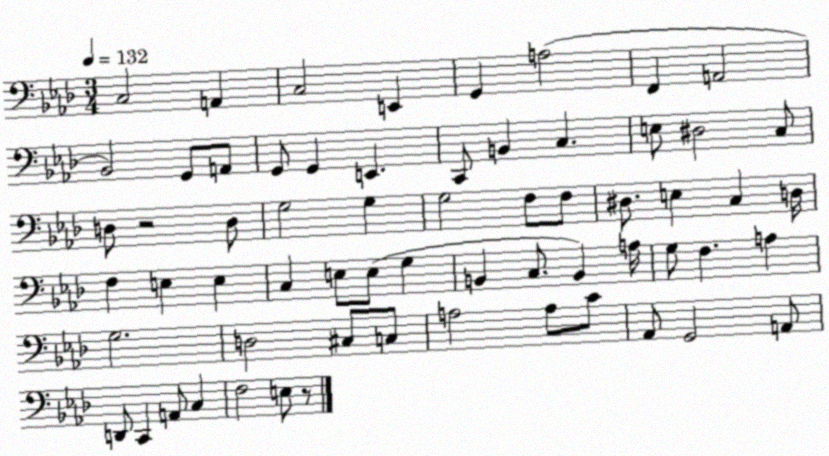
X:1
T:
M:3/4
L:1/8
Q:1/4=132
K:Ab clef=bass
C,4 =A,,2 | C,4 =E,,2 | G,,2 (=A,4 | F,,2 =A,,4 |
B,,4) G,, =A,, | G,, G,,2 =E,,3 | C,, =B,,2 C,3 | =E, ^D,4 C, |
=D, z4 =D, | G,4 G,2 | G,4 F, F, | ^D,3/2 =E,2 C,2 =D,/2 |
F,2 =E,2 =E,2 | C,2 =E, (=E, G,2 | =B,,2 C,3/2 =B,,2) =A,/2 | G, F,3 =A,2 |
G,6 | =D,4 ^C, =C, | =A,4 =A, C | A,, G,,4 =A,, |
=D,, C,,2 =A,, C,2 | F,4 =E, z |]